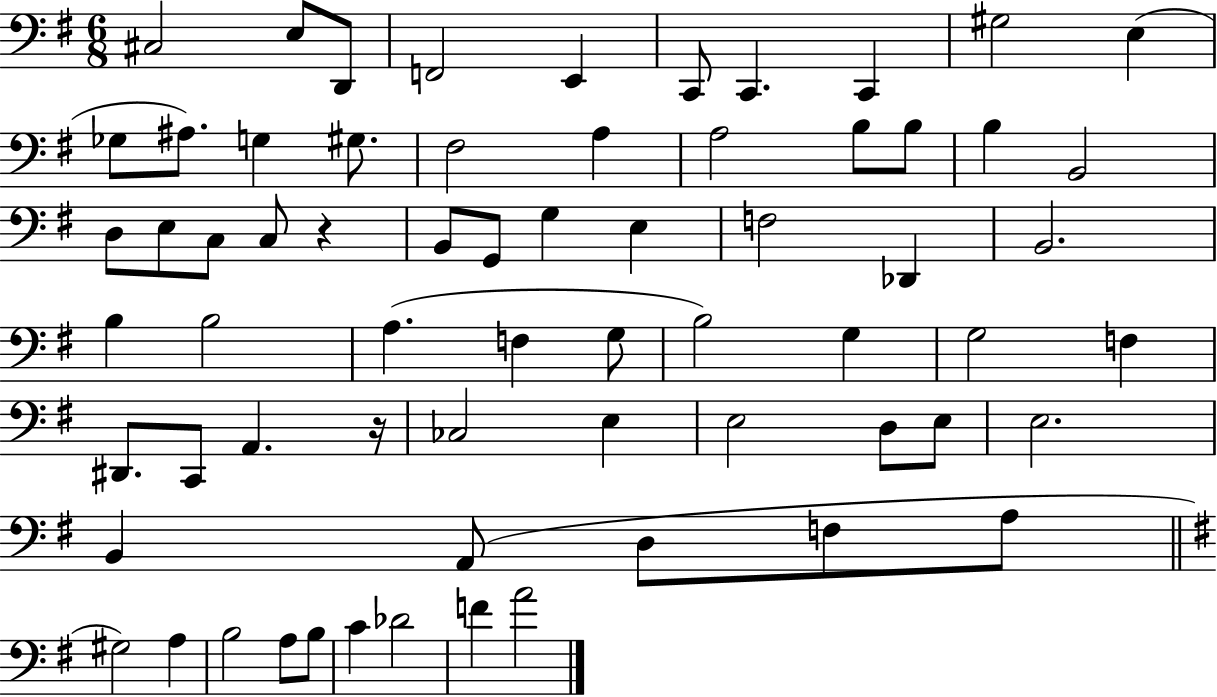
X:1
T:
M:6/8
L:1/8
K:G clef=bass
^C,4 E, D,, | =F,,4 E,,2 | C,, C,,3 C,,2 | ^G,4 (E,2 |
_G, ^A,3/2) =G,2 ^G,3/2 | F,4 A,2 | A,4 B, B, | B,2 B,,4 |
D, E, C, C, z2 | B,, G,, G,2 E,2 | =F,4 _D,,2 | B,,6 |
B,2 B,4 | (A,3 =F,2 G, | B,4) G,2 | G,4 =F,2 |
^D,,3/2 C,, A,,3 z/2 | _C,4 E,2 | E,4 D, E, | E,6 |
B,,2 (A,, D, =F, A, ||
K:G clef=bass
^G,4) A,2 | B,4 A, B, | C2 _D4 | =F2 A4 |]